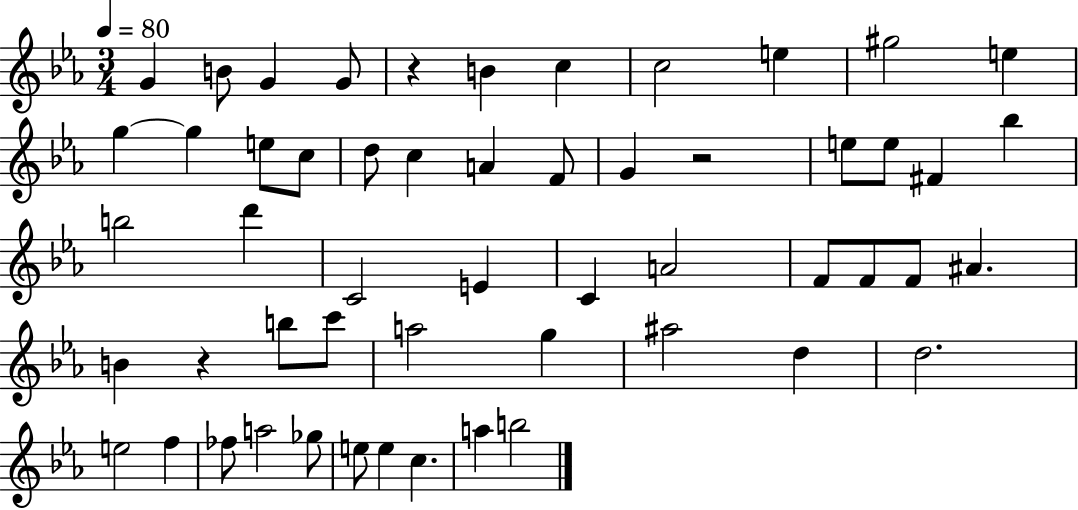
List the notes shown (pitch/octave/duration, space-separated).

G4/q B4/e G4/q G4/e R/q B4/q C5/q C5/h E5/q G#5/h E5/q G5/q G5/q E5/e C5/e D5/e C5/q A4/q F4/e G4/q R/h E5/e E5/e F#4/q Bb5/q B5/h D6/q C4/h E4/q C4/q A4/h F4/e F4/e F4/e A#4/q. B4/q R/q B5/e C6/e A5/h G5/q A#5/h D5/q D5/h. E5/h F5/q Fb5/e A5/h Gb5/e E5/e E5/q C5/q. A5/q B5/h